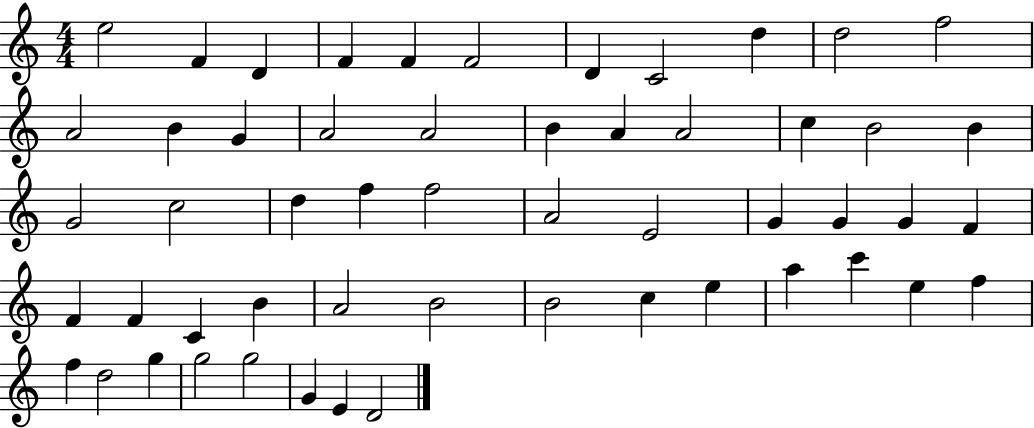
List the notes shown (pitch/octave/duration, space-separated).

E5/h F4/q D4/q F4/q F4/q F4/h D4/q C4/h D5/q D5/h F5/h A4/h B4/q G4/q A4/h A4/h B4/q A4/q A4/h C5/q B4/h B4/q G4/h C5/h D5/q F5/q F5/h A4/h E4/h G4/q G4/q G4/q F4/q F4/q F4/q C4/q B4/q A4/h B4/h B4/h C5/q E5/q A5/q C6/q E5/q F5/q F5/q D5/h G5/q G5/h G5/h G4/q E4/q D4/h